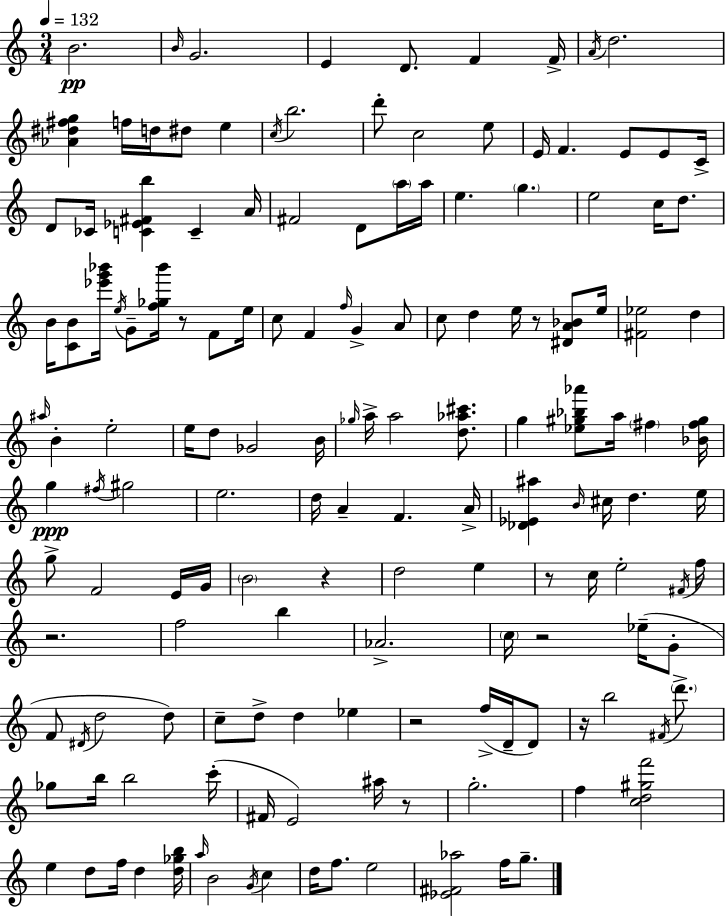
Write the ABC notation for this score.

X:1
T:
M:3/4
L:1/8
Q:1/4=132
K:Am
!pp!B6 | {B/2} G6 | E2 D3/2 F2 !accent!F/2 | {/A/2} d6 |
[_A^d^fg]2 =f/2 =d/2 ^d e2 | {/c/2} b6 | .d' c4 e | E/2 F3 E E !accent!C/2 |
D _C/2 [=C_E^Fb]2 !tenuto!=C2 A/2 | ^F4 D a/2 a/2 | e3 g3 | e4 c/2 d3/2 |
B/2 [CB] [_e'g'_b']/2 {/=e/2} !tenuto!G [f_g_b']/2 z F =e/2 | c F2 {f/2} !accent!G2 A | c d2 e/2 z [^DA_B] e/2 | [^F_e]4 d2 |
{^a/2} .B2 .e4 | e/2 d _G4 B/2 | {_g/2} !accent!a/2 a4 [d_a^c']3/2 | g2 [_e^g_b_a'] =a/2 ^f2 [_B^f^g]/2 |
!ppp!g2 {/^f/2} ^g4 | e6 | d/2 !tenuto!A2 F3 !accent!A/2 | [_D_E^a]2 {B/2} ^c/2 =d3 =e/2 |
!accent!g F4 E/2 G/2 | B4 z2 | d4 e2 | z c/2 .e4 {/^F/2} =f/2 |
z6 | f4 b2 | !accent!_A6 | c/2 z4 (!tenuto!_e/2 .G |
F {/^D/2} =d4 =d) | !tenuto!c !accent!d d2 _e2 | z4 (!accent!f/2 !tenuto!D/2 D) | z/2 b4 {/^F/2} !accent!d'3/2 |
_g b/2 b4 (.c'/2 | ^F/2 E4) ^a/2 z | .g6 | f2 [cd^gf']4 |
e2 d f/2 d2 [d_gb]/2 | {a/2} B4 {/G/2} c2 | d/2 f3/2 e4 | [_E^F_a]4 =f/2 !tenuto!g3/2 |]